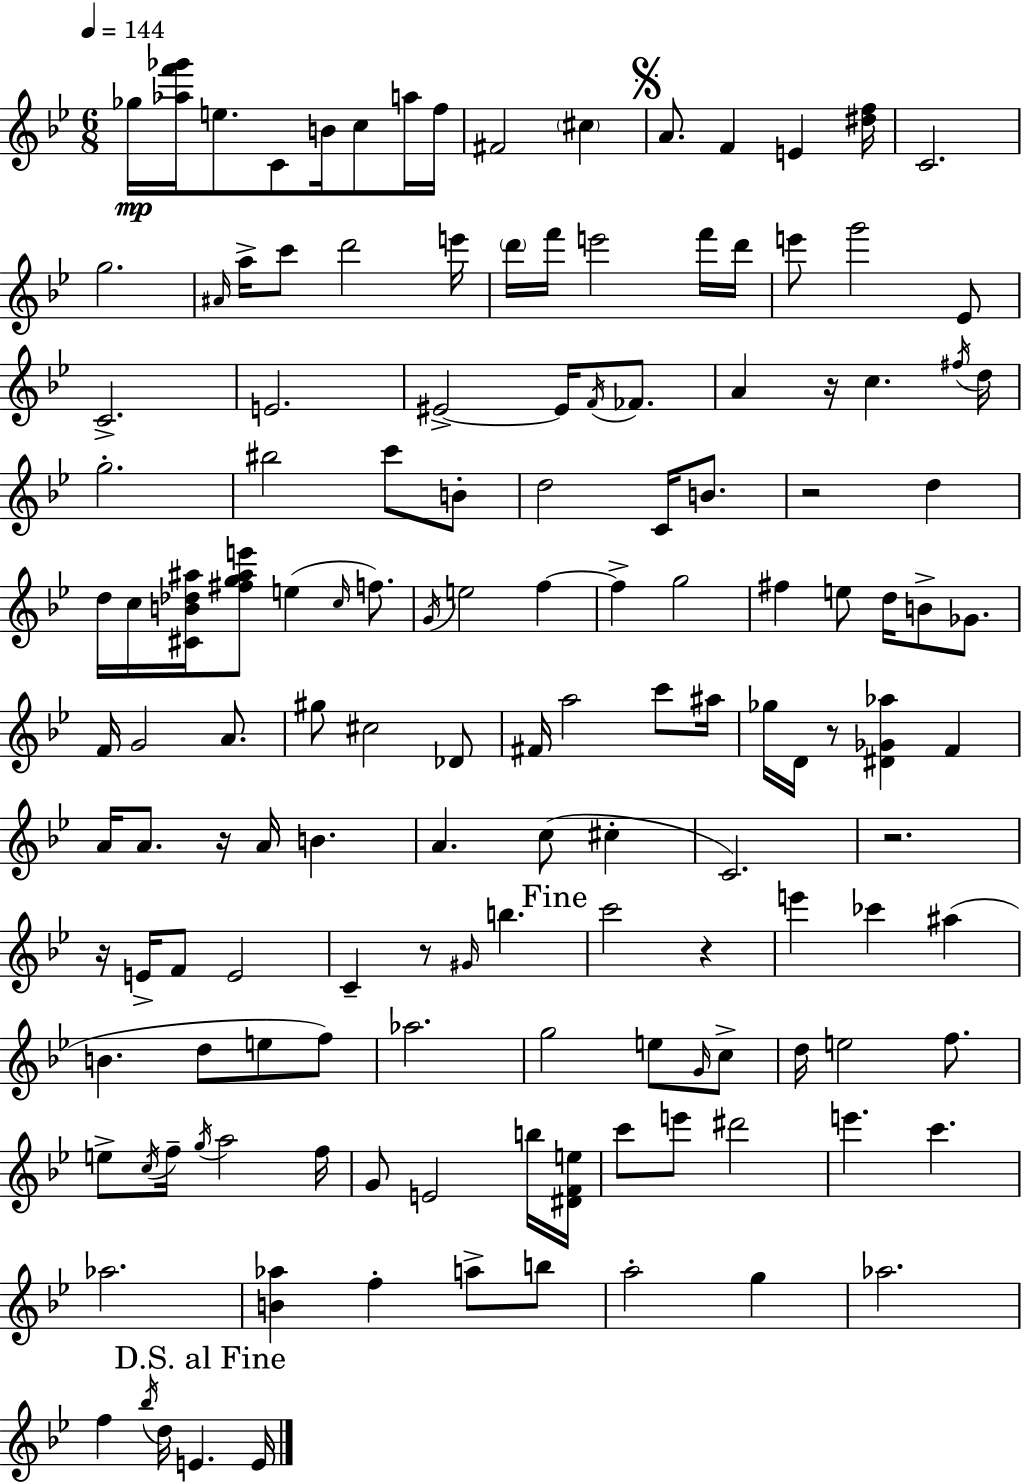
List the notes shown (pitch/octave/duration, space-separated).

Gb5/s [Ab5,F6,Gb6]/s E5/e. C4/e B4/s C5/e A5/s F5/s F#4/h C#5/q A4/e. F4/q E4/q [D#5,F5]/s C4/h. G5/h. {A#4/s} A5/s C6/e D6/h E6/s D6/s F6/s E6/h F6/s D6/s E6/e G6/h Eb4/e C4/h. E4/h. E#4/h E#4/s {F4/s} Fb4/e. A4/q R/s C5/q. {F#5/s} D5/s G5/h. B#5/h C6/e B4/e D5/h C4/s B4/e. R/h D5/q D5/s C5/s [C#4,B4,Db5,A#5]/s [F#5,G5,A#5,E6]/e E5/q {C5/s} F5/e. {G4/s} E5/h F5/q F5/q G5/h F#5/q E5/e D5/s B4/e Gb4/e. F4/s G4/h A4/e. G#5/e C#5/h Db4/e F#4/s A5/h C6/e A#5/s Gb5/s D4/s R/e [D#4,Gb4,Ab5]/q F4/q A4/s A4/e. R/s A4/s B4/q. A4/q. C5/e C#5/q C4/h. R/h. R/s E4/s F4/e E4/h C4/q R/e {G#4/s} B5/q. C6/h R/q E6/q Cb6/q A#5/q B4/q. D5/e E5/e F5/e Ab5/h. G5/h E5/e {G4/s} C5/e D5/s E5/h F5/e. E5/e {C5/s} F5/s {G5/s} A5/h F5/s G4/e E4/h B5/s [D#4,F4,E5]/s C6/e E6/e D#6/h E6/q. C6/q. Ab5/h. [B4,Ab5]/q F5/q A5/e B5/e A5/h G5/q Ab5/h. F5/q {Bb5/s} D5/s E4/q. E4/s